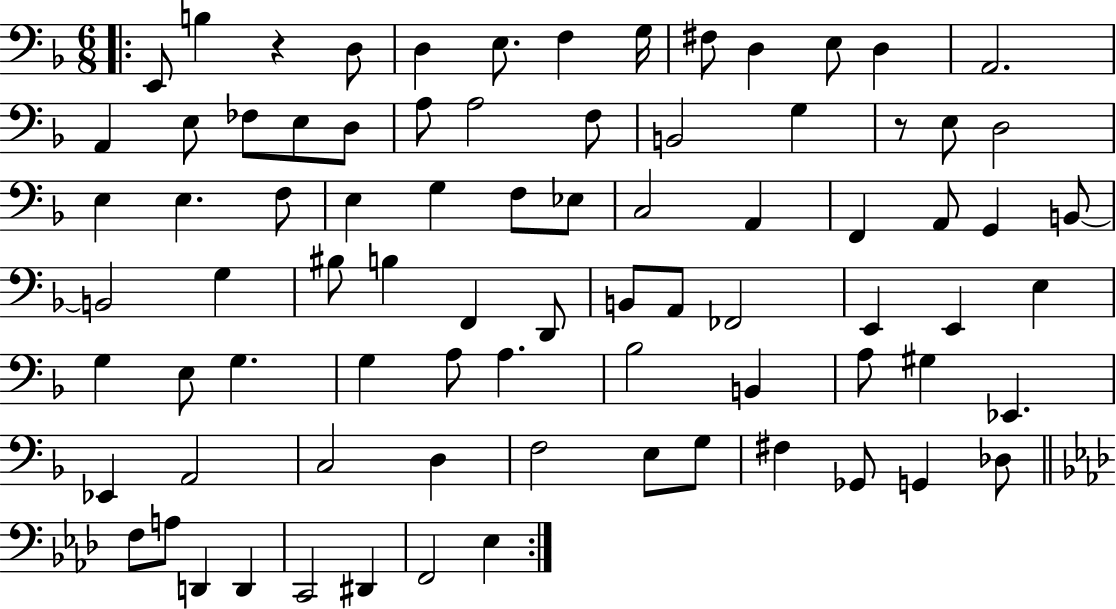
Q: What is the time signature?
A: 6/8